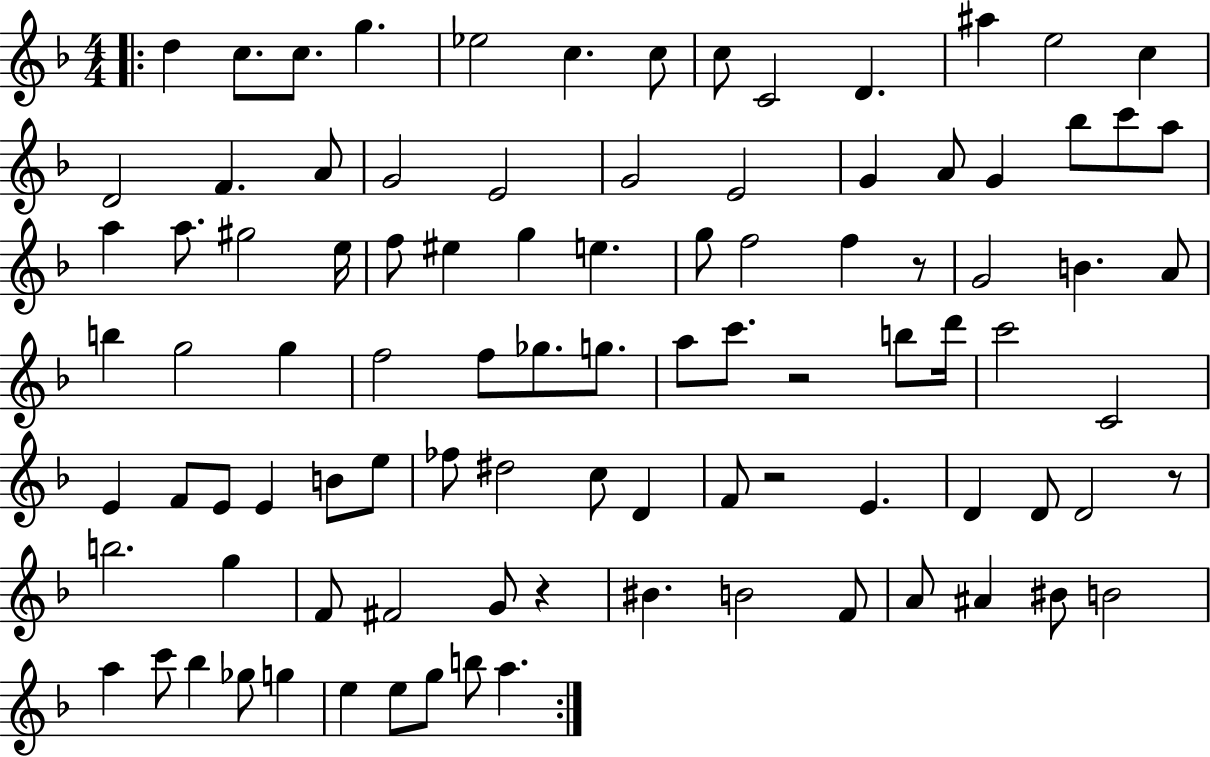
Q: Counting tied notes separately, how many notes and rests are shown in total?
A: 95